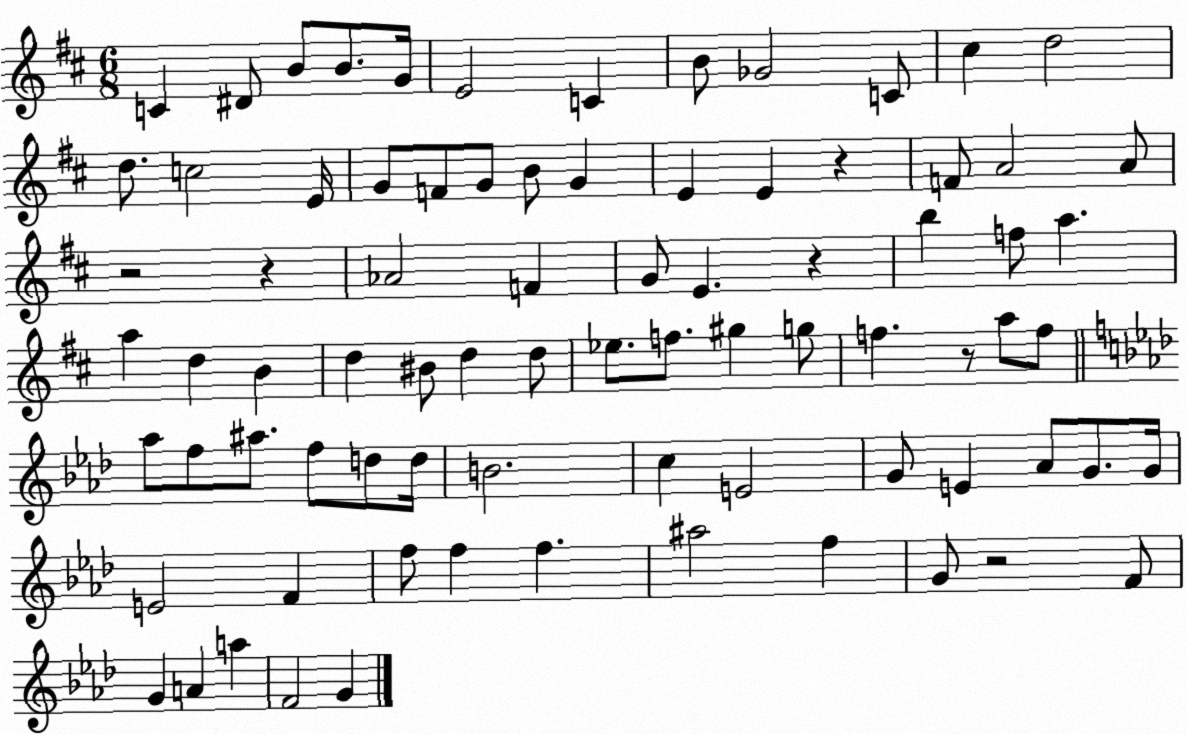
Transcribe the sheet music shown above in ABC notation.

X:1
T:
M:6/8
L:1/8
K:D
=C2 ^D B B3/2 G/2 | E4 =C2 | B _G4 =C | c2 d4 |
d3/2 =c4 E/2 | G =F G B G2 | E2 E2 z2 | =F A4 A |
z4 z2 | _A4 =F2 | G E3 z2 | b2 =f a3 |
a2 d2 B2 | d2 ^B d2 d | _e3/2 =f3/2 ^g2 =g | =f3 z a =f ||
K:Ab
a f ^a3/2 f =d =d/2 | =B6 | c2 =E4 | G =E2 A G3/2 G/2 |
=E4 F2 | f f2 f3 | ^a4 f2 | G z4 F |
G2 =A2 =a2 | F4 G2 |]